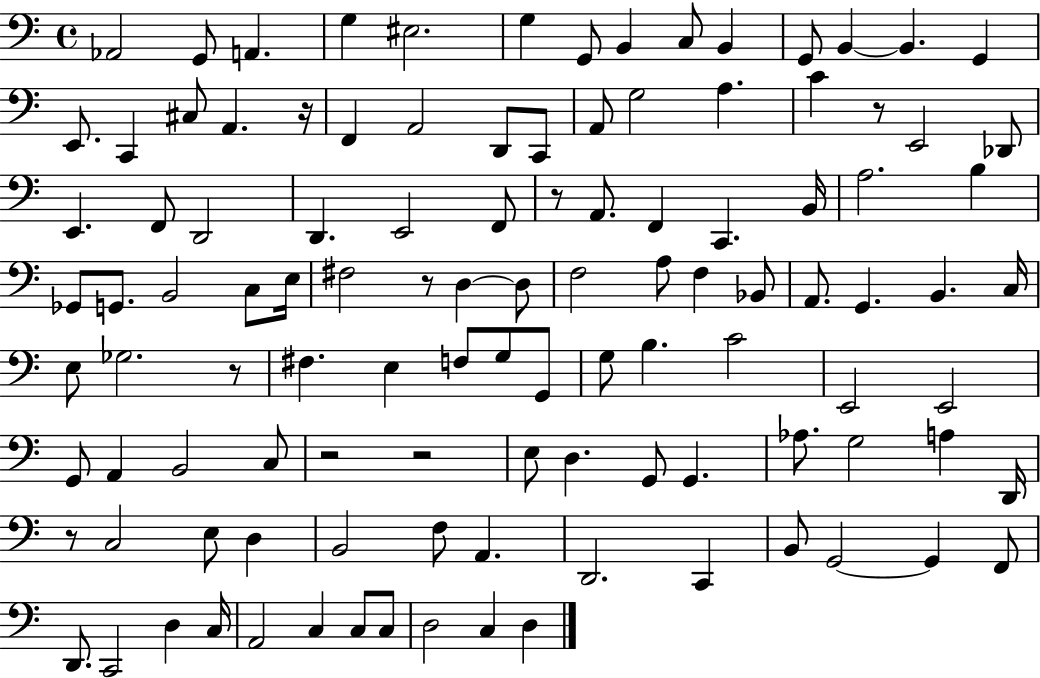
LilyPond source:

{
  \clef bass
  \time 4/4
  \defaultTimeSignature
  \key c \major
  aes,2 g,8 a,4. | g4 eis2. | g4 g,8 b,4 c8 b,4 | g,8 b,4~ b,4. g,4 | \break e,8. c,4 cis8 a,4. r16 | f,4 a,2 d,8 c,8 | a,8 g2 a4. | c'4 r8 e,2 des,8 | \break e,4. f,8 d,2 | d,4. e,2 f,8 | r8 a,8. f,4 c,4. b,16 | a2. b4 | \break ges,8 g,8. b,2 c8 e16 | fis2 r8 d4~ d8 | f2 a8 f4 bes,8 | a,8. g,4. b,4. c16 | \break e8 ges2. r8 | fis4. e4 f8 g8 g,8 | g8 b4. c'2 | e,2 e,2 | \break g,8 a,4 b,2 c8 | r2 r2 | e8 d4. g,8 g,4. | aes8. g2 a4 d,16 | \break r8 c2 e8 d4 | b,2 f8 a,4. | d,2. c,4 | b,8 g,2~ g,4 f,8 | \break d,8. c,2 d4 c16 | a,2 c4 c8 c8 | d2 c4 d4 | \bar "|."
}